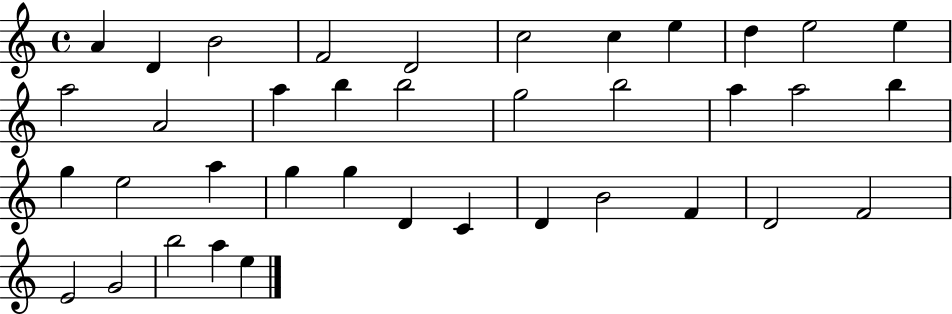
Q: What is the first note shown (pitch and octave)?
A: A4